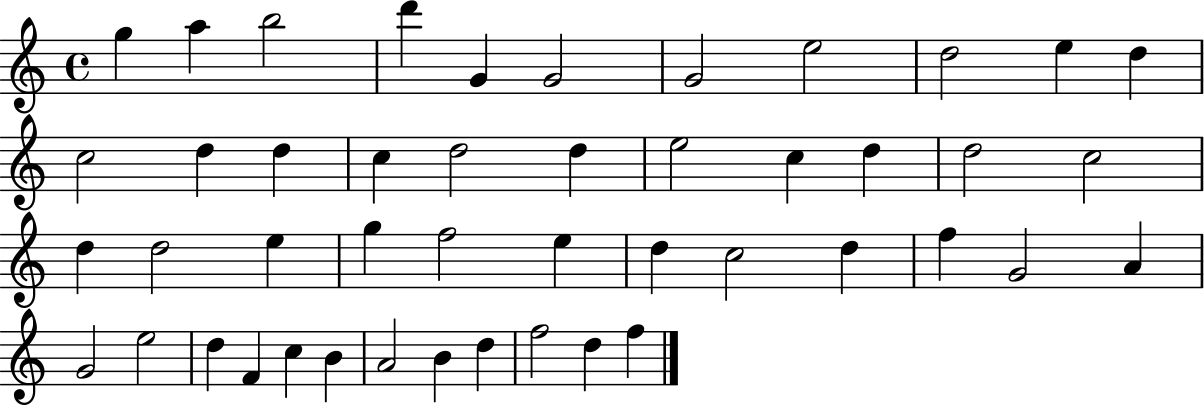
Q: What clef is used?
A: treble